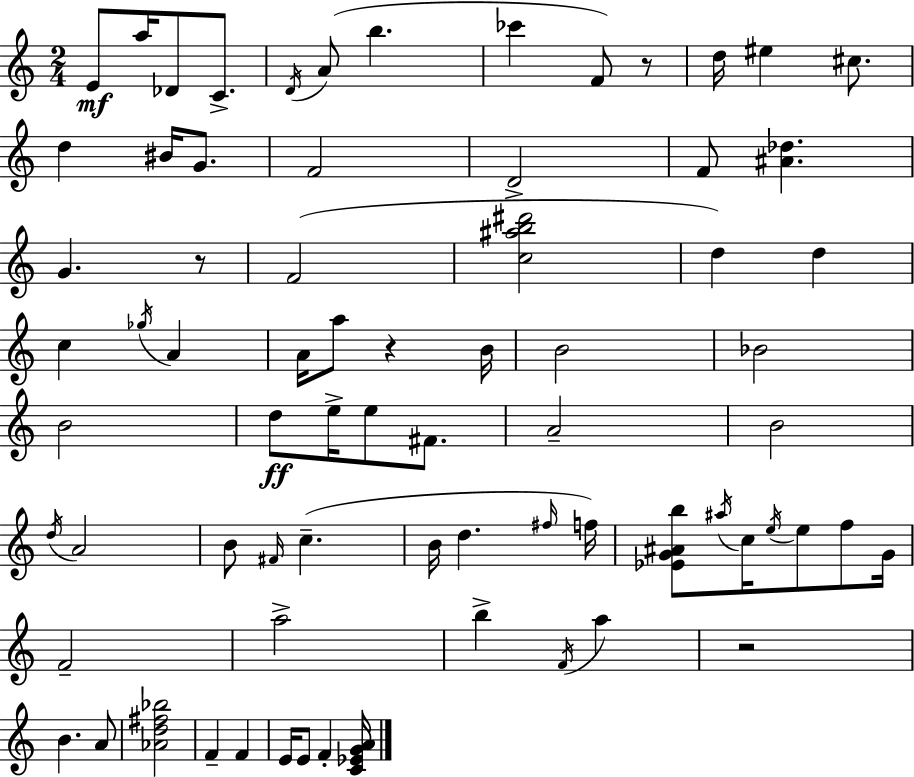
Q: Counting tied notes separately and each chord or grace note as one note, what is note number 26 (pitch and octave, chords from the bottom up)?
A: Gb5